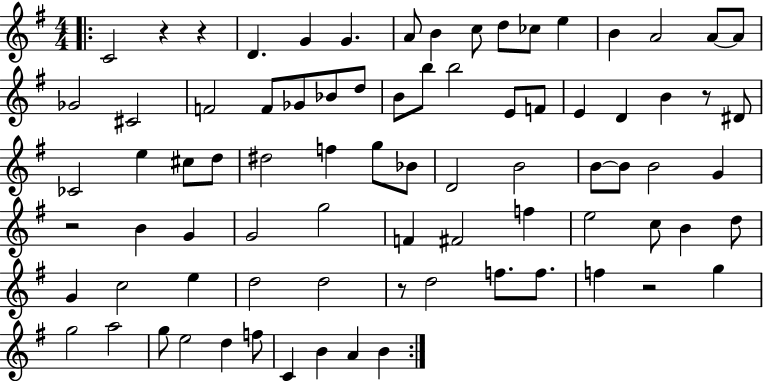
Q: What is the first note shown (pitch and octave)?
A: C4